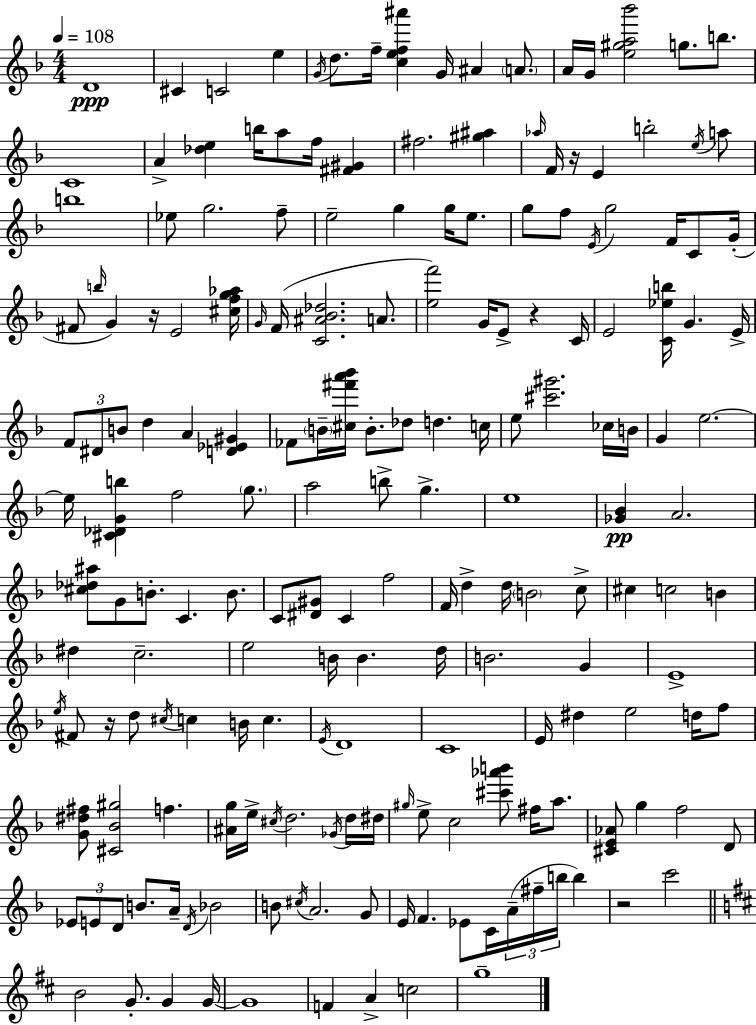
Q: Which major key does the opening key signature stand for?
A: F major